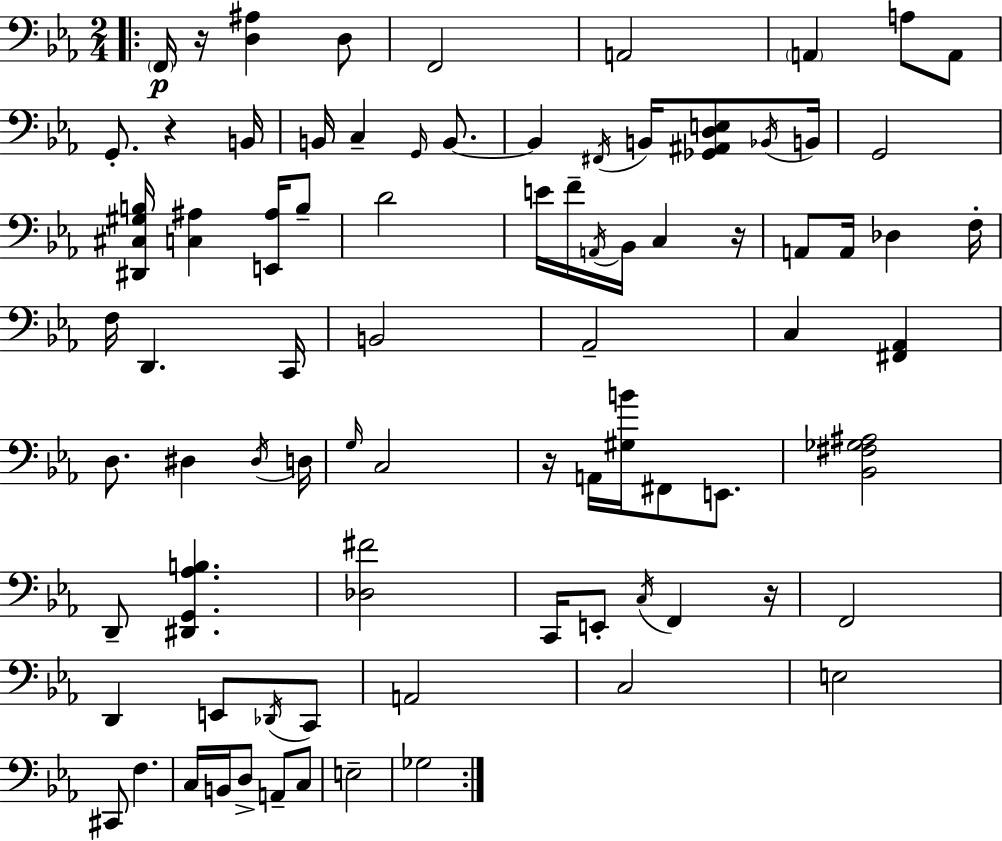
{
  \clef bass
  \numericTimeSignature
  \time 2/4
  \key ees \major
  \repeat volta 2 { \bar ".|:" \parenthesize f,16\p r16 <d ais>4 d8 | f,2 | a,2 | \parenthesize a,4 a8 a,8 | \break g,8.-. r4 b,16 | b,16 c4-- \grace { g,16 } b,8.~ | b,4 \acciaccatura { fis,16 } b,16 <ges, ais, d e>8 \acciaccatura { bes,16 } b,16 | g,2 | \break <dis, cis gis b>16 <c ais>4 <e, ais>16 b8-- | d'2 | e'16 f'16-- \acciaccatura { a,16 } bes,16 c4 r16 | a,8 a,16 des4 f16-. | \break f16 d,4. c,16 | b,2 | aes,2-- | c4 <fis, aes,>4 | \break d8. dis4 \acciaccatura { dis16 } d16 | \grace { g16 } c2 | r16 a,16 <gis b'>16 fis,8 e,8. | <bes, fis ges ais>2 | \break d,8-- <dis, g, aes b>4. | <des fis'>2 | c,16 e,8-. \acciaccatura { c16 } f,4 r16 | f,2 | \break d,4 e,8 \acciaccatura { des,16 } c,8 | a,2 | c2 | e2 | \break cis,8 f4. | c16 b,16 d8-> a,8-- c8 | e2-- | ges2 | \break }
}